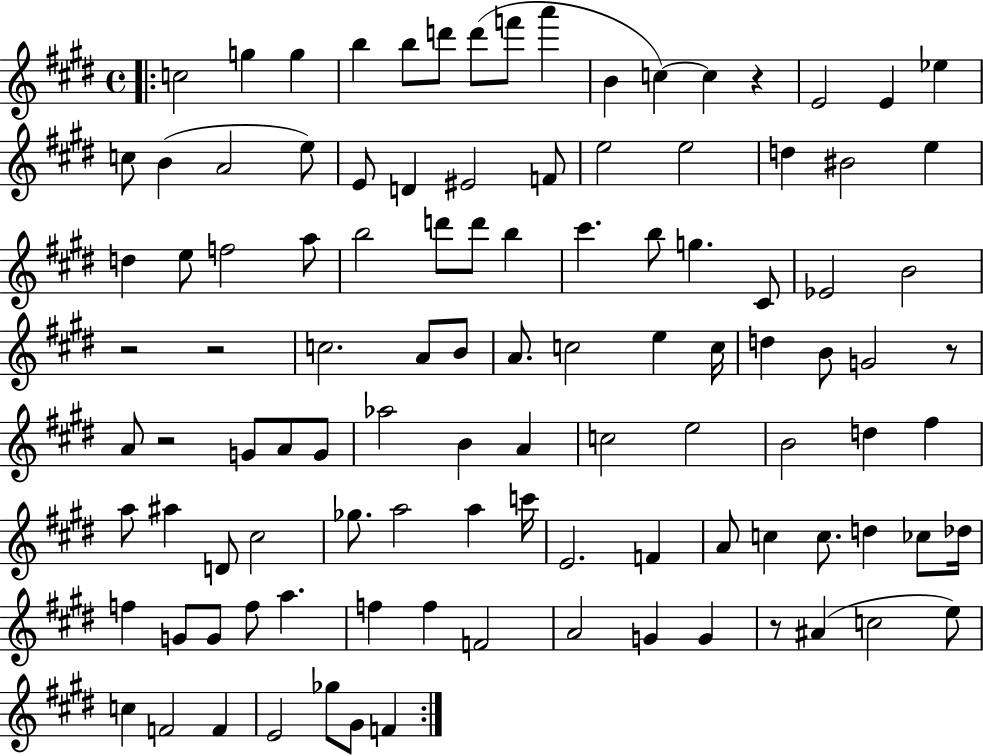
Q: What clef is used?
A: treble